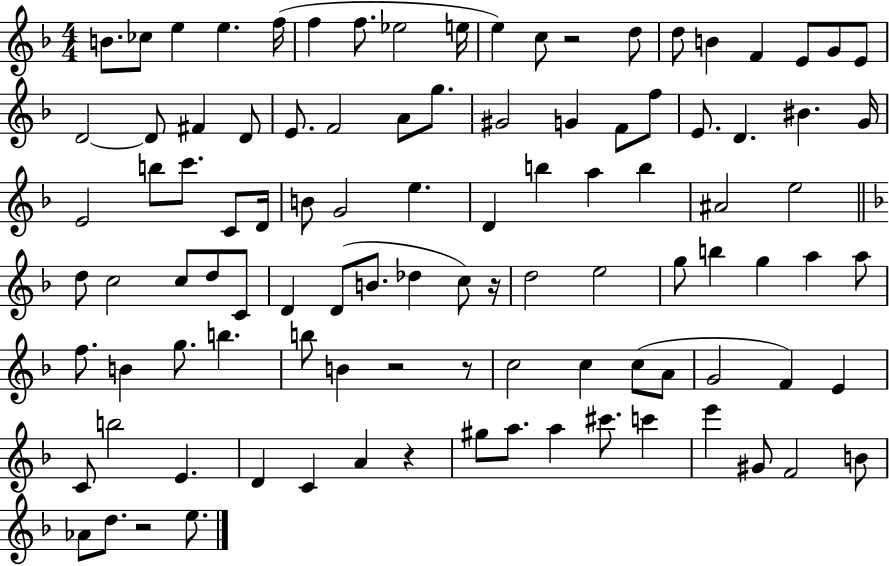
X:1
T:
M:4/4
L:1/8
K:F
=B3/2 _c e2 e3 (f/2 | f2 f3/2 _e4 =e/2 | e2) c z4 d | d =B2 F2 E G E |
D4- D ^F2 D | E3/2 F4 A g3/2 | ^G4 =G2 F f | E3/2 D3 ^B3 G/2 |
E4 =b c'3/2 C D/2 | =B G4 e3 | D2 =b2 a2 =b2 | ^A4 e4 ||
K:F
d c4 c d C | D2 (D =B3/2 _d2 c) z/2 | d4 e4 | g =b2 g2 a2 a |
f3/2 =B2 g3/2 =b3 | =b =B2 z4 z | c4 c2 (c A | G4 F2) E2 |
C =b4 E3 | D2 C2 A2 z2 | ^g a3/2 a2 ^c'3/2 =c'2 | e'2 ^G F4 =B |
_A d3/2 z4 e3/2 |]